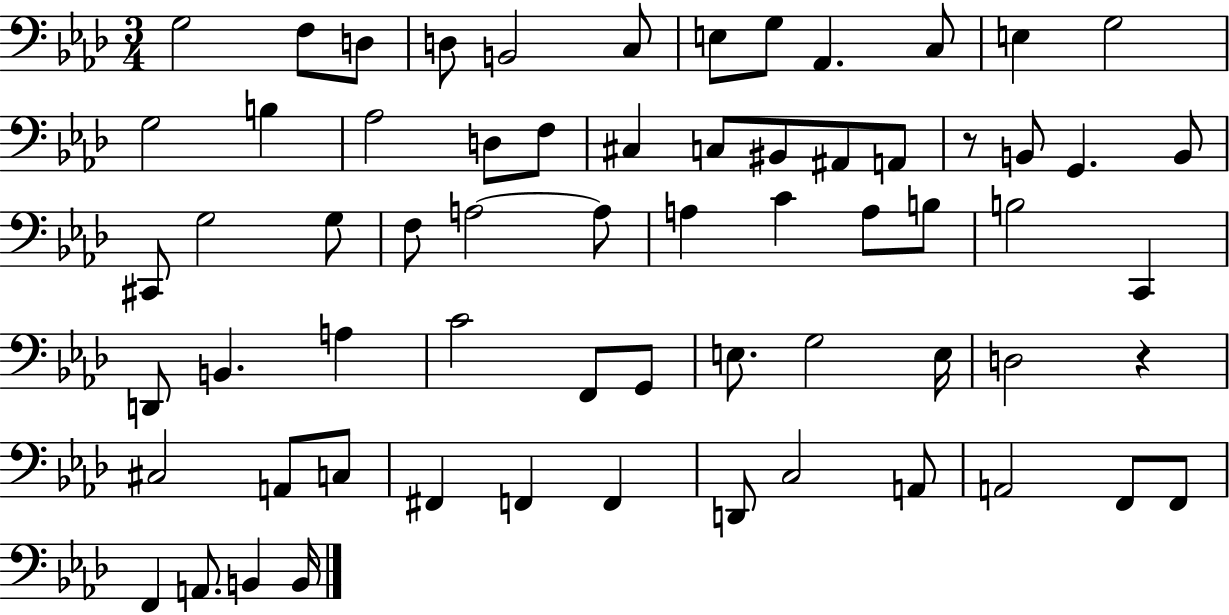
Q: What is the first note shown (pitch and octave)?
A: G3